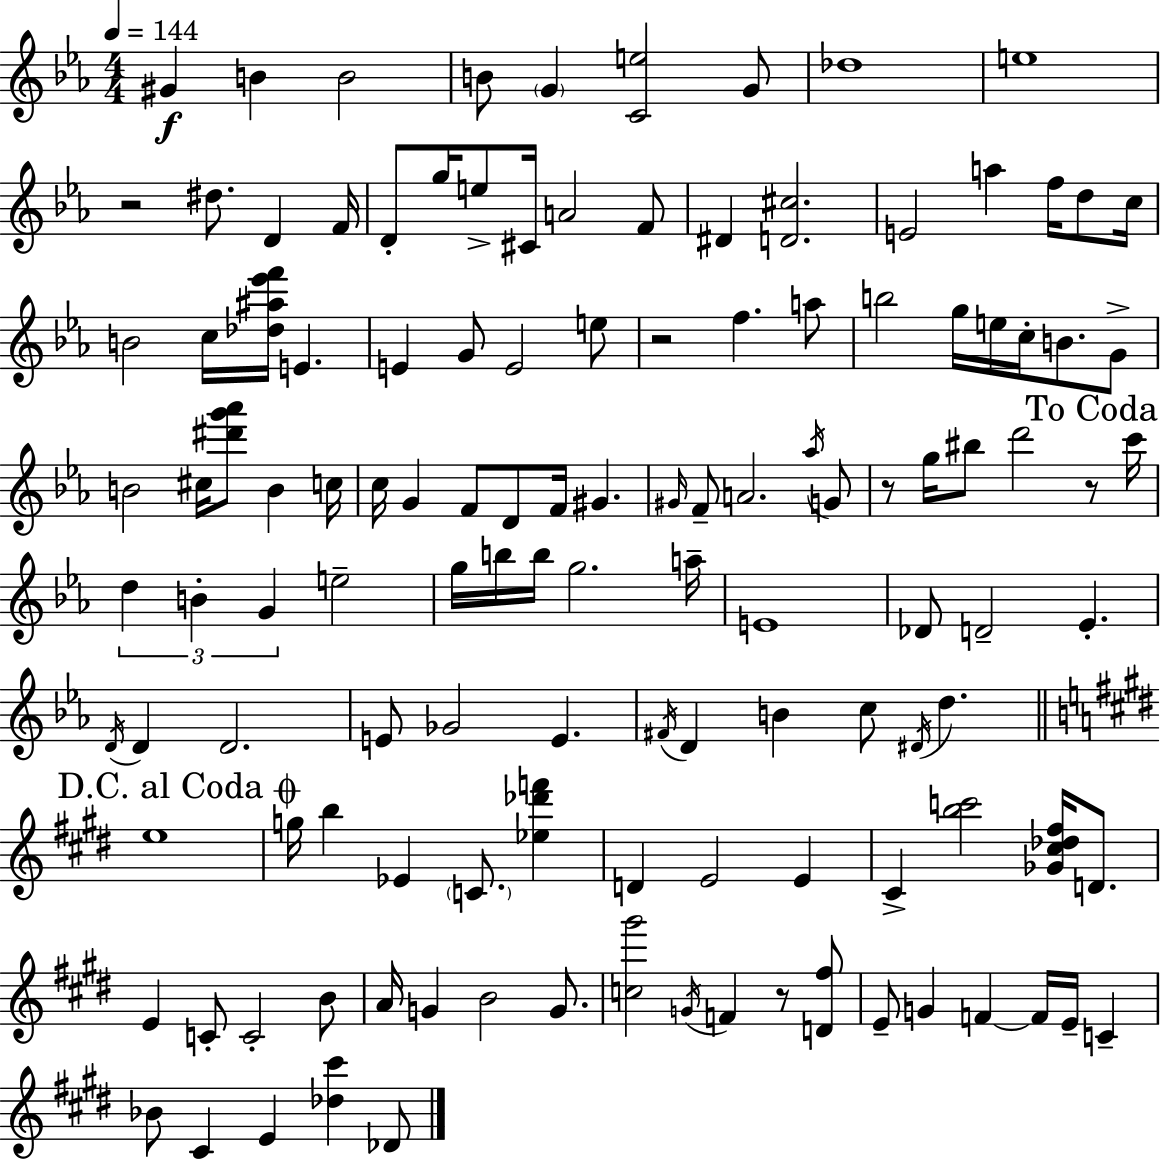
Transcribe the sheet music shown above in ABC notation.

X:1
T:
M:4/4
L:1/8
Q:1/4=144
K:Cm
!f!^G2 =B2 =B4 | =B G2 [C=e]4 G | _d8 | =e8 |
z4 ^d3/2 =D2 F/2 | .D g/2 !accent!=e ^C/2 =A4 F | ^D2 [=D^c]6 | =E4 =a2 f/2 d c/2 |
=B4 c/2 [_d^ae'f']/2 =E3 | =E2 G =E4 =e | z4 f3 =a | =b4 g/2 =e/2 .c/2 =B3/2 !accent!G |
=B4 ^c/2 [^d'g'a'] =B2 =c/2 | c/2 G2 F D F/2 ^G3 | {^G/2} !tenuto!F =A6 {/_a/2} =G | z g/2 ^b d'4 z c'/2 "^To Coda"|
(3d2 .=B2 G2 !tenuto!=e4 | g/2 =b/2 =b/2 g6 !tenuto!=a/2 | =E8 | _D !tenuto!=D4 .E3 |
{/D/2} D2 D6 | =E _G4 =E3 | {/^F/2} D2 =B2 c {/^D/2} =d3 ||
K:E
e8 "^D.C. al Coda"| !coda!=g/2 b2 _E2 =C3/2 [_e_d'=f']2 | =D2 E4 E2 | !accent!C2 [b=c']4 [_G^c_df]/2 =D3/2 |
E2 .=C .=C4 B | A/2 =G2 B4 =G3/2 | [=cg']4 {/=G/2} =F2 z [=D^f] | !tenuto!E =G2 =F2- =F/2 !tenuto!E/2 !tenuto!=C2 |
_B C2 E2 [_dc']2 _D |]